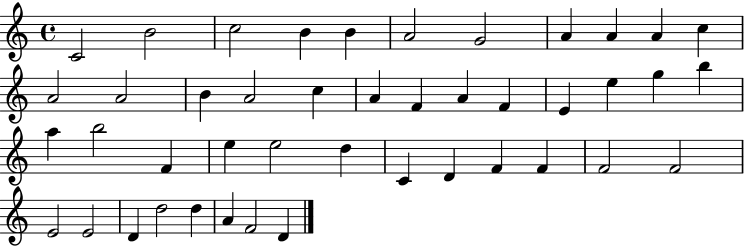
X:1
T:
M:C
L:1/8
K:C
C4 B4 | c4 B2 B2 | A4 G4 | A2 A2 A2 c2 |
A4 A4 | B2 A4 c2 | A2 F2 A2 F2 | E2 e2 g2 b2 |
a2 b4 F2 | e2 e4 d2 | C2 D2 F2 F2 | F4 F4 |
E4 E4 | D2 d4 d2 | A2 F4 D2 |]